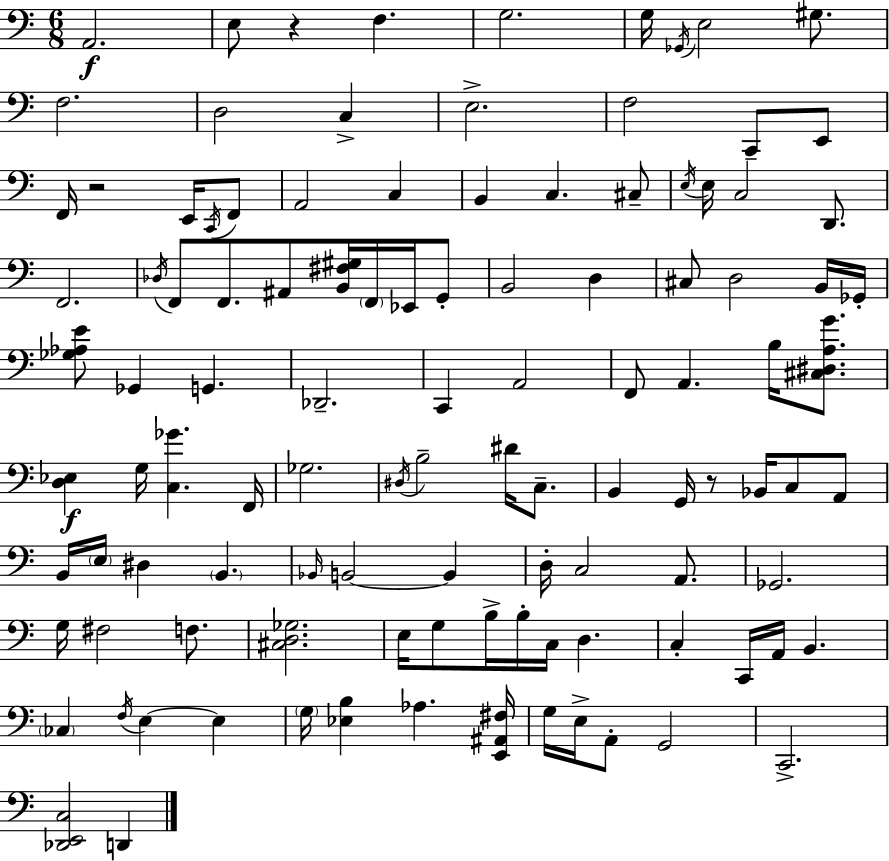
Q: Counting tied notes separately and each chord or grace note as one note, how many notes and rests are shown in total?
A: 110